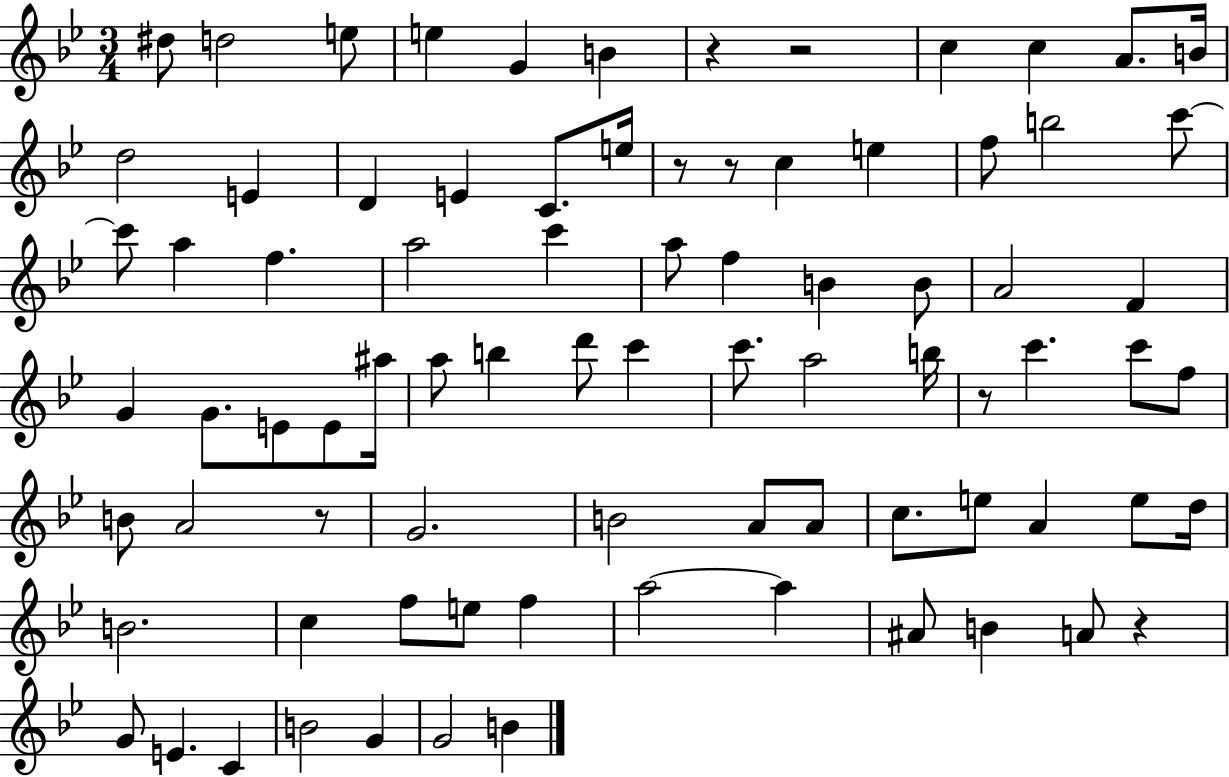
{
  \clef treble
  \numericTimeSignature
  \time 3/4
  \key bes \major
  dis''8 d''2 e''8 | e''4 g'4 b'4 | r4 r2 | c''4 c''4 a'8. b'16 | \break d''2 e'4 | d'4 e'4 c'8. e''16 | r8 r8 c''4 e''4 | f''8 b''2 c'''8~ | \break c'''8 a''4 f''4. | a''2 c'''4 | a''8 f''4 b'4 b'8 | a'2 f'4 | \break g'4 g'8. e'8 e'8 ais''16 | a''8 b''4 d'''8 c'''4 | c'''8. a''2 b''16 | r8 c'''4. c'''8 f''8 | \break b'8 a'2 r8 | g'2. | b'2 a'8 a'8 | c''8. e''8 a'4 e''8 d''16 | \break b'2. | c''4 f''8 e''8 f''4 | a''2~ a''4 | ais'8 b'4 a'8 r4 | \break g'8 e'4. c'4 | b'2 g'4 | g'2 b'4 | \bar "|."
}